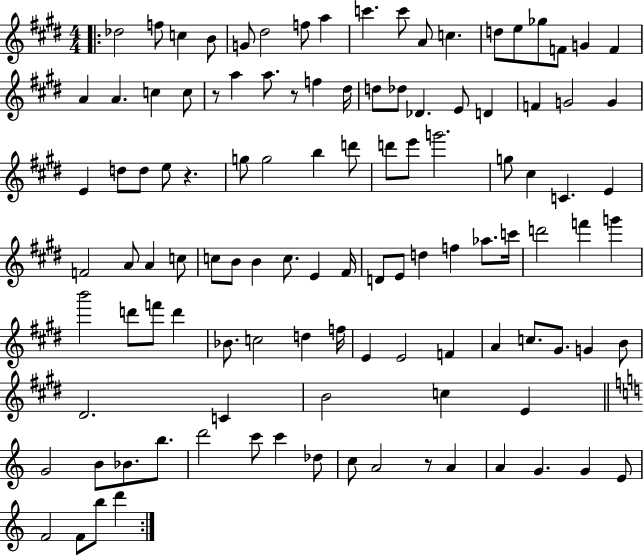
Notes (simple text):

Db5/h F5/e C5/q B4/e G4/e D#5/h F5/e A5/q C6/q. C6/e A4/e C5/q. D5/e E5/e Gb5/e F4/e G4/q F4/q A4/q A4/q. C5/q C5/e R/e A5/q A5/e. R/e F5/q D#5/s D5/e Db5/e Db4/q. E4/e D4/q F4/q G4/h G4/q E4/q D5/e D5/e E5/e R/q. G5/e G5/h B5/q D6/e D6/e E6/e G6/h. G5/e C#5/q C4/q. E4/q F4/h A4/e A4/q C5/e C5/e B4/e B4/q C5/e. E4/q F#4/s D4/e E4/e D5/q F5/q Ab5/e. C6/s D6/h F6/q G6/q B6/h D6/e F6/e D6/q Bb4/e. C5/h D5/q F5/s E4/q E4/h F4/q A4/q C5/e. G#4/e. G4/q B4/e D#4/h. C4/q B4/h C5/q E4/q G4/h B4/e Bb4/e. B5/e. D6/h C6/e C6/q Db5/e C5/e A4/h R/e A4/q A4/q G4/q. G4/q E4/e F4/h F4/e B5/e D6/q